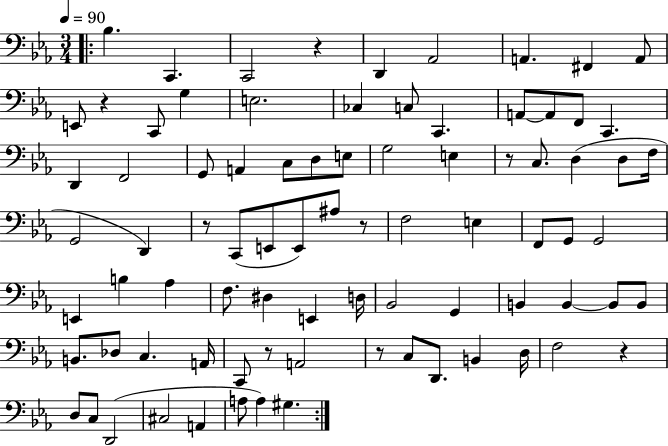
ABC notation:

X:1
T:
M:3/4
L:1/8
Q:1/4=90
K:Eb clef=bass
|: B,3 C,,3 | C,,4 z2 | D,,2 A,,4 | =A,,3 ^F,,2 =A,, |
=E,, z2 C,, G,2 | =E,6 | _C,2 =C, =C,,3 | =A,,- =A,, F,, C,,3 |
D,,2 F,,4 | G,, =A,,2 C, D, =E, | G,4 =E,2 | z C,3/2 (D,2 D, F,/2 |
G,,4 D,,2) | z (C,, =E,, =E,,) ^A, z | F,4 =E,2 | F,, G,, G,,4 |
=E,,2 =B,2 A,2 | F,3/2 ^D,2 =E,,2 =D,/2 | B,,4 G,,2 | =B,,2 =B,,2- =B,, =B,, |
=B,,3/2 _D, C,3 =A,,/2 | C,, z =A,,4 | z C, D,,3/2 =B,,2 D,/2 | F,4 z2 |
D, C, (D,,4 | ^C,4 =A,,2 | =A, =A,2) ^G,3 :|